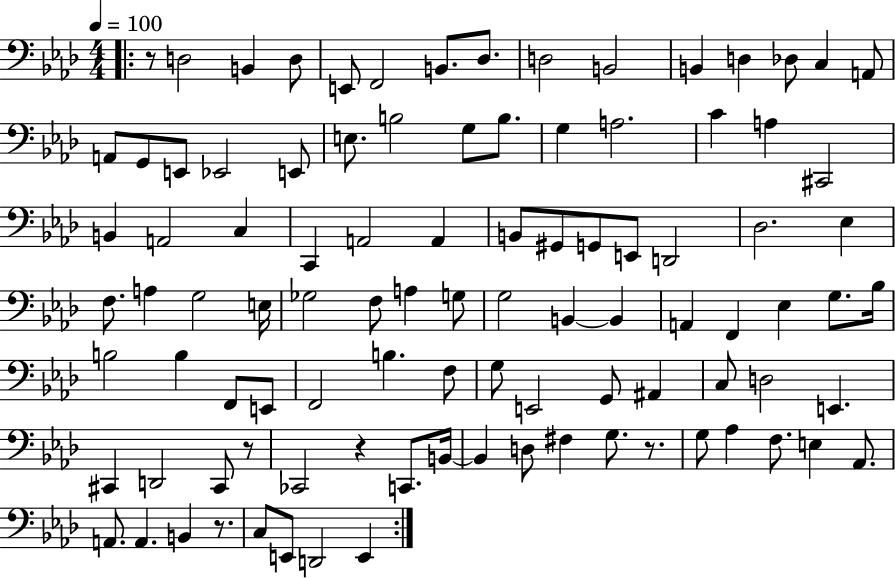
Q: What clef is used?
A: bass